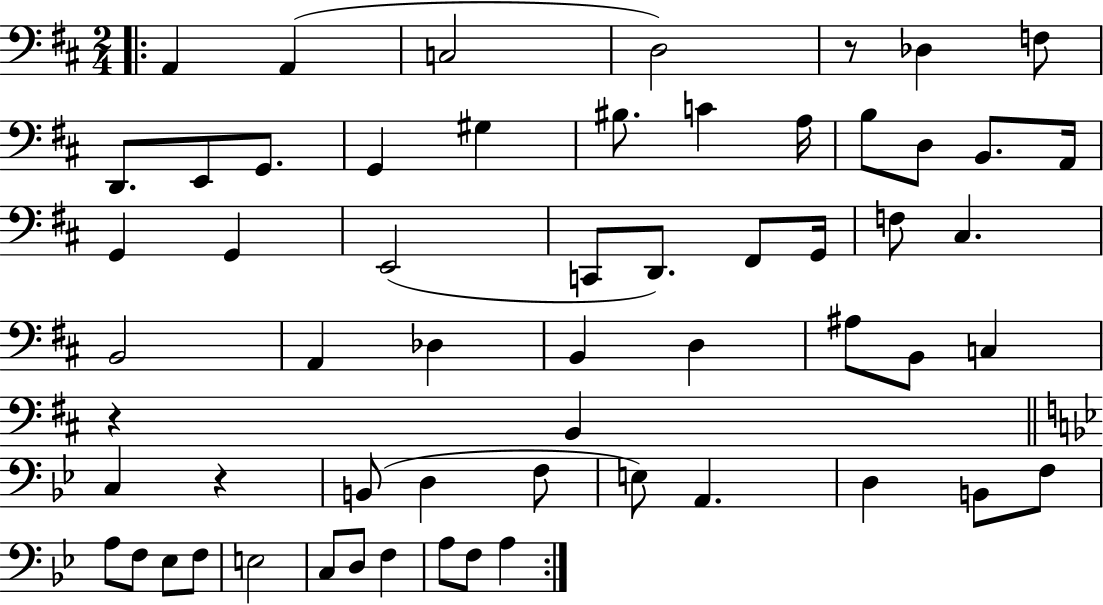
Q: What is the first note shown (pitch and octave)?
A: A2